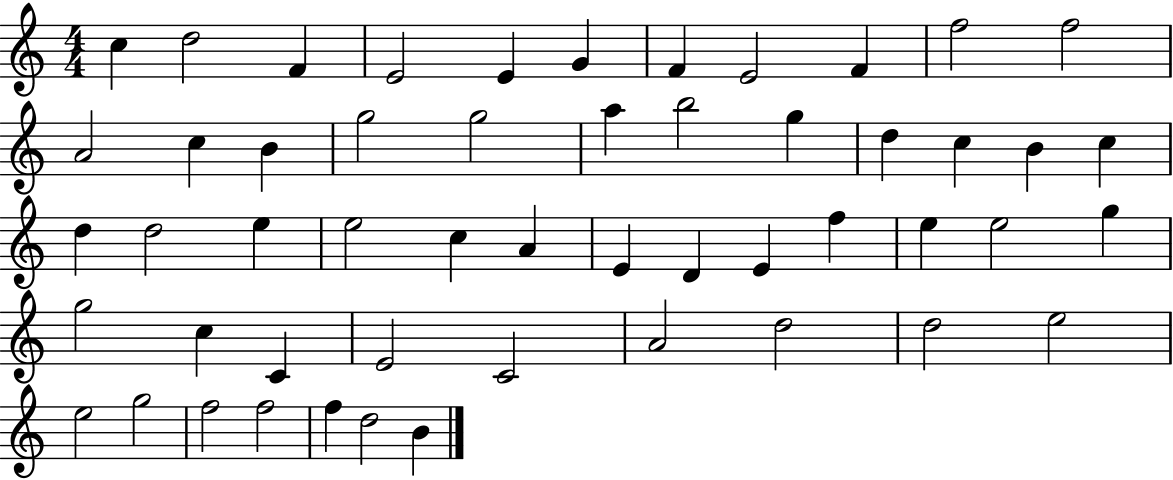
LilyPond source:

{
  \clef treble
  \numericTimeSignature
  \time 4/4
  \key c \major
  c''4 d''2 f'4 | e'2 e'4 g'4 | f'4 e'2 f'4 | f''2 f''2 | \break a'2 c''4 b'4 | g''2 g''2 | a''4 b''2 g''4 | d''4 c''4 b'4 c''4 | \break d''4 d''2 e''4 | e''2 c''4 a'4 | e'4 d'4 e'4 f''4 | e''4 e''2 g''4 | \break g''2 c''4 c'4 | e'2 c'2 | a'2 d''2 | d''2 e''2 | \break e''2 g''2 | f''2 f''2 | f''4 d''2 b'4 | \bar "|."
}